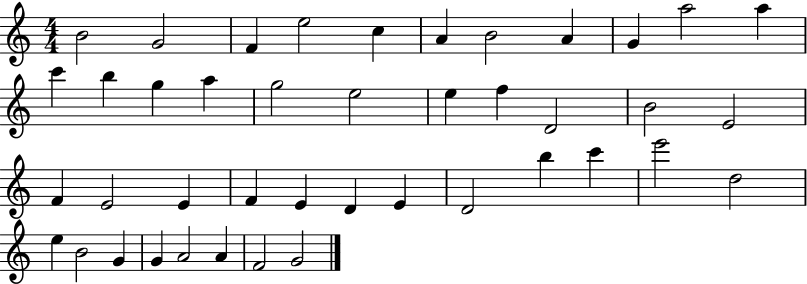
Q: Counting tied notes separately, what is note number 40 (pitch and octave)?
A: A4